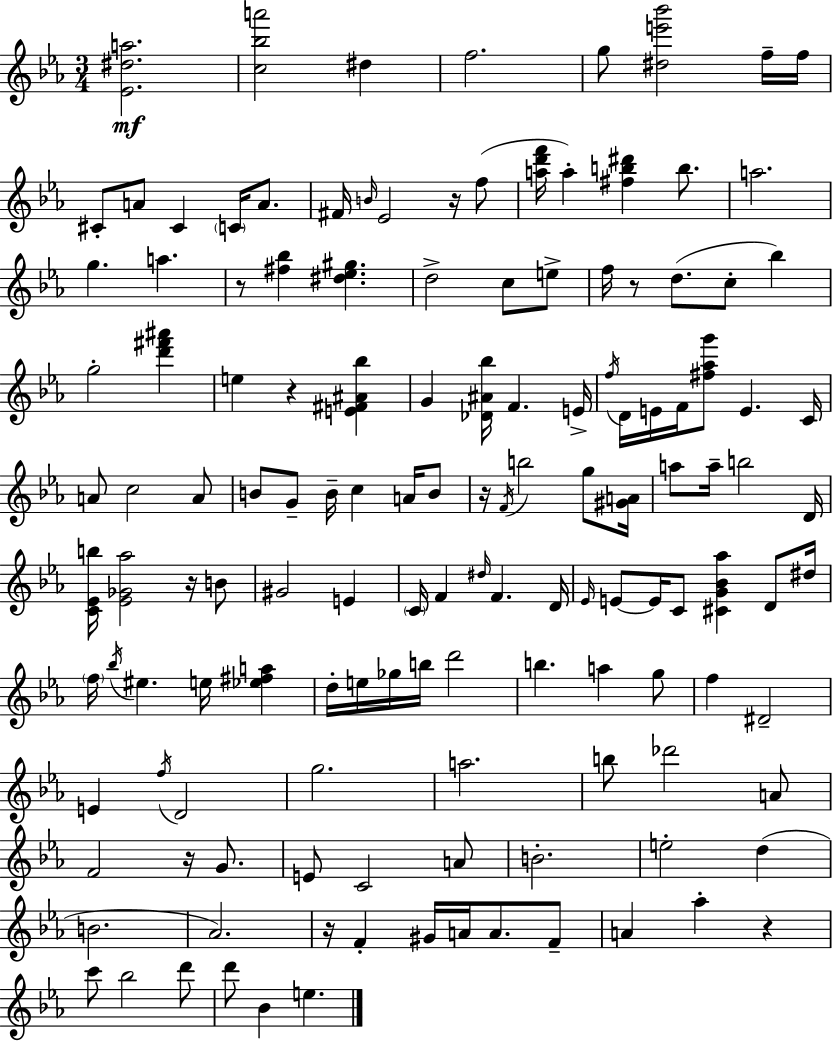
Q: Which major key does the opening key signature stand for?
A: Eb major